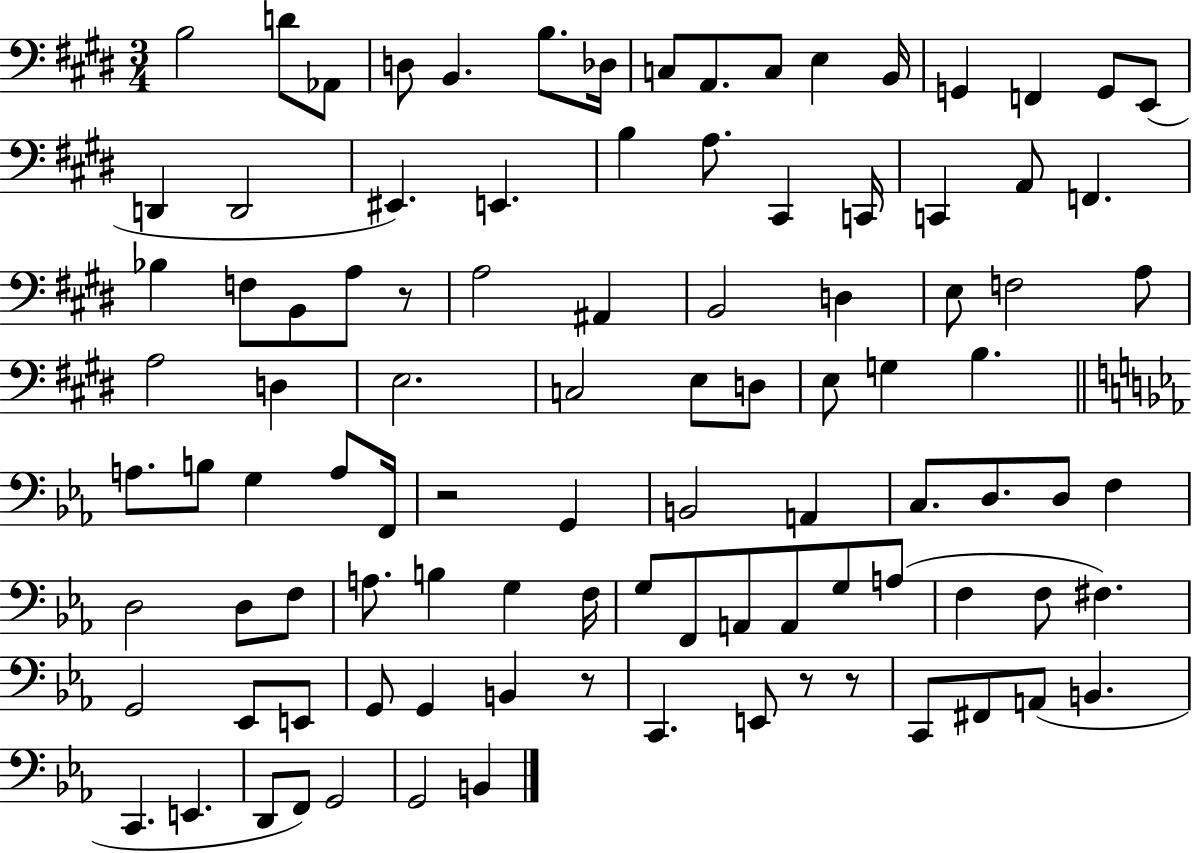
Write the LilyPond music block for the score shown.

{
  \clef bass
  \numericTimeSignature
  \time 3/4
  \key e \major
  b2 d'8 aes,8 | d8 b,4. b8. des16 | c8 a,8. c8 e4 b,16 | g,4 f,4 g,8 e,8( | \break d,4 d,2 | eis,4.) e,4. | b4 a8. cis,4 c,16 | c,4 a,8 f,4. | \break bes4 f8 b,8 a8 r8 | a2 ais,4 | b,2 d4 | e8 f2 a8 | \break a2 d4 | e2. | c2 e8 d8 | e8 g4 b4. | \break \bar "||" \break \key ees \major a8. b8 g4 a8 f,16 | r2 g,4 | b,2 a,4 | c8. d8. d8 f4 | \break d2 d8 f8 | a8. b4 g4 f16 | g8 f,8 a,8 a,8 g8 a8( | f4 f8 fis4.) | \break g,2 ees,8 e,8 | g,8 g,4 b,4 r8 | c,4. e,8 r8 r8 | c,8 fis,8 a,8( b,4. | \break c,4. e,4. | d,8 f,8) g,2 | g,2 b,4 | \bar "|."
}